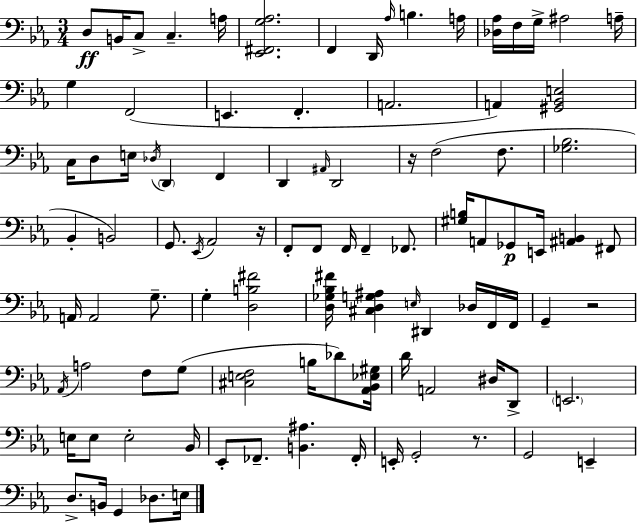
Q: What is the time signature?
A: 3/4